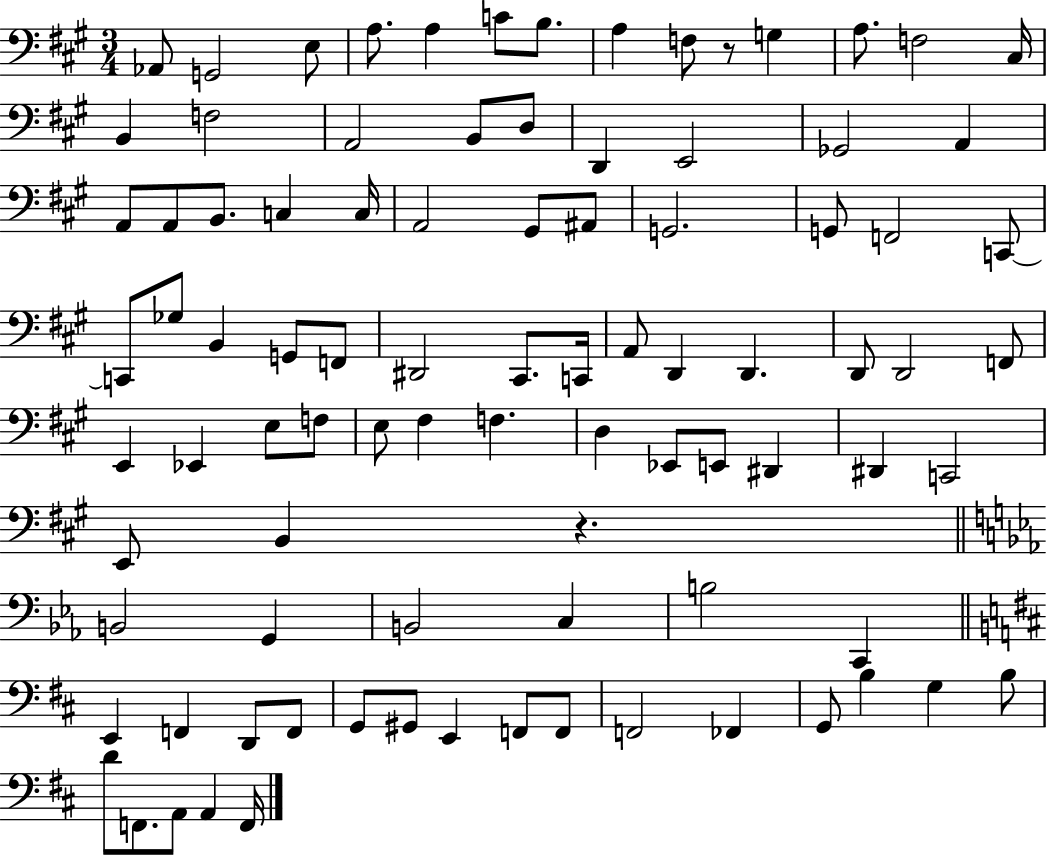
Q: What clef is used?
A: bass